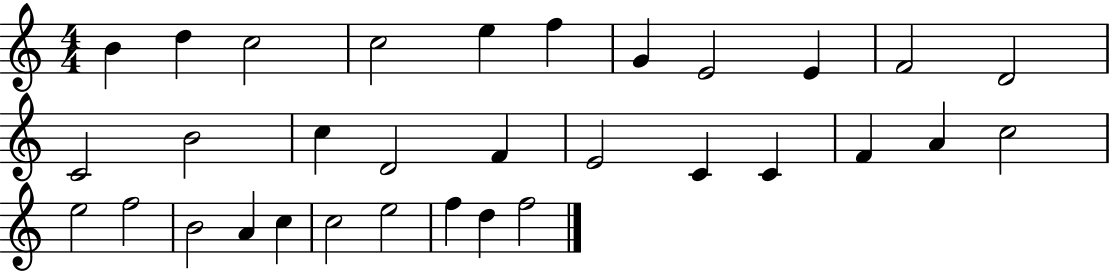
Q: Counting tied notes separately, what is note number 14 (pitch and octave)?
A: C5